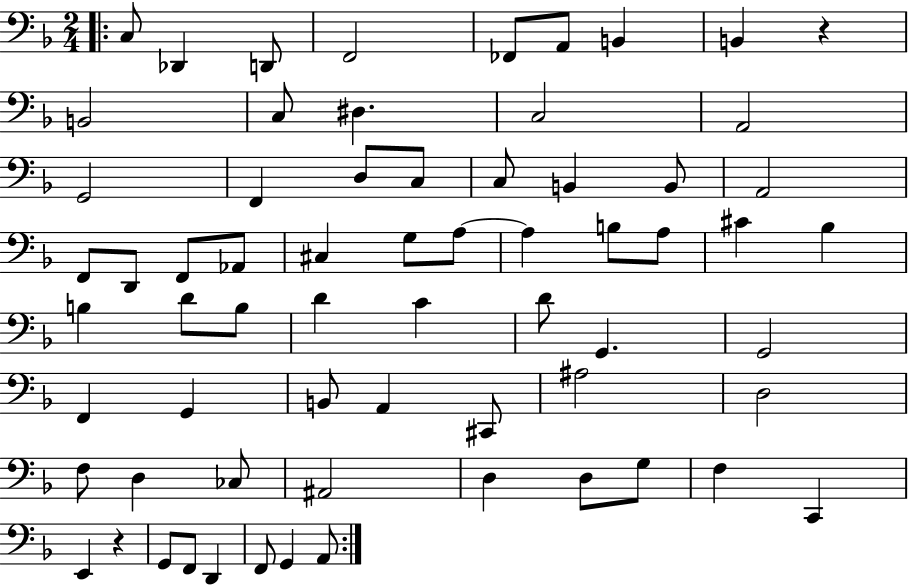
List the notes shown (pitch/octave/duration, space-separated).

C3/e Db2/q D2/e F2/h Fb2/e A2/e B2/q B2/q R/q B2/h C3/e D#3/q. C3/h A2/h G2/h F2/q D3/e C3/e C3/e B2/q B2/e A2/h F2/e D2/e F2/e Ab2/e C#3/q G3/e A3/e A3/q B3/e A3/e C#4/q Bb3/q B3/q D4/e B3/e D4/q C4/q D4/e G2/q. G2/h F2/q G2/q B2/e A2/q C#2/e A#3/h D3/h F3/e D3/q Cb3/e A#2/h D3/q D3/e G3/e F3/q C2/q E2/q R/q G2/e F2/e D2/q F2/e G2/q A2/e